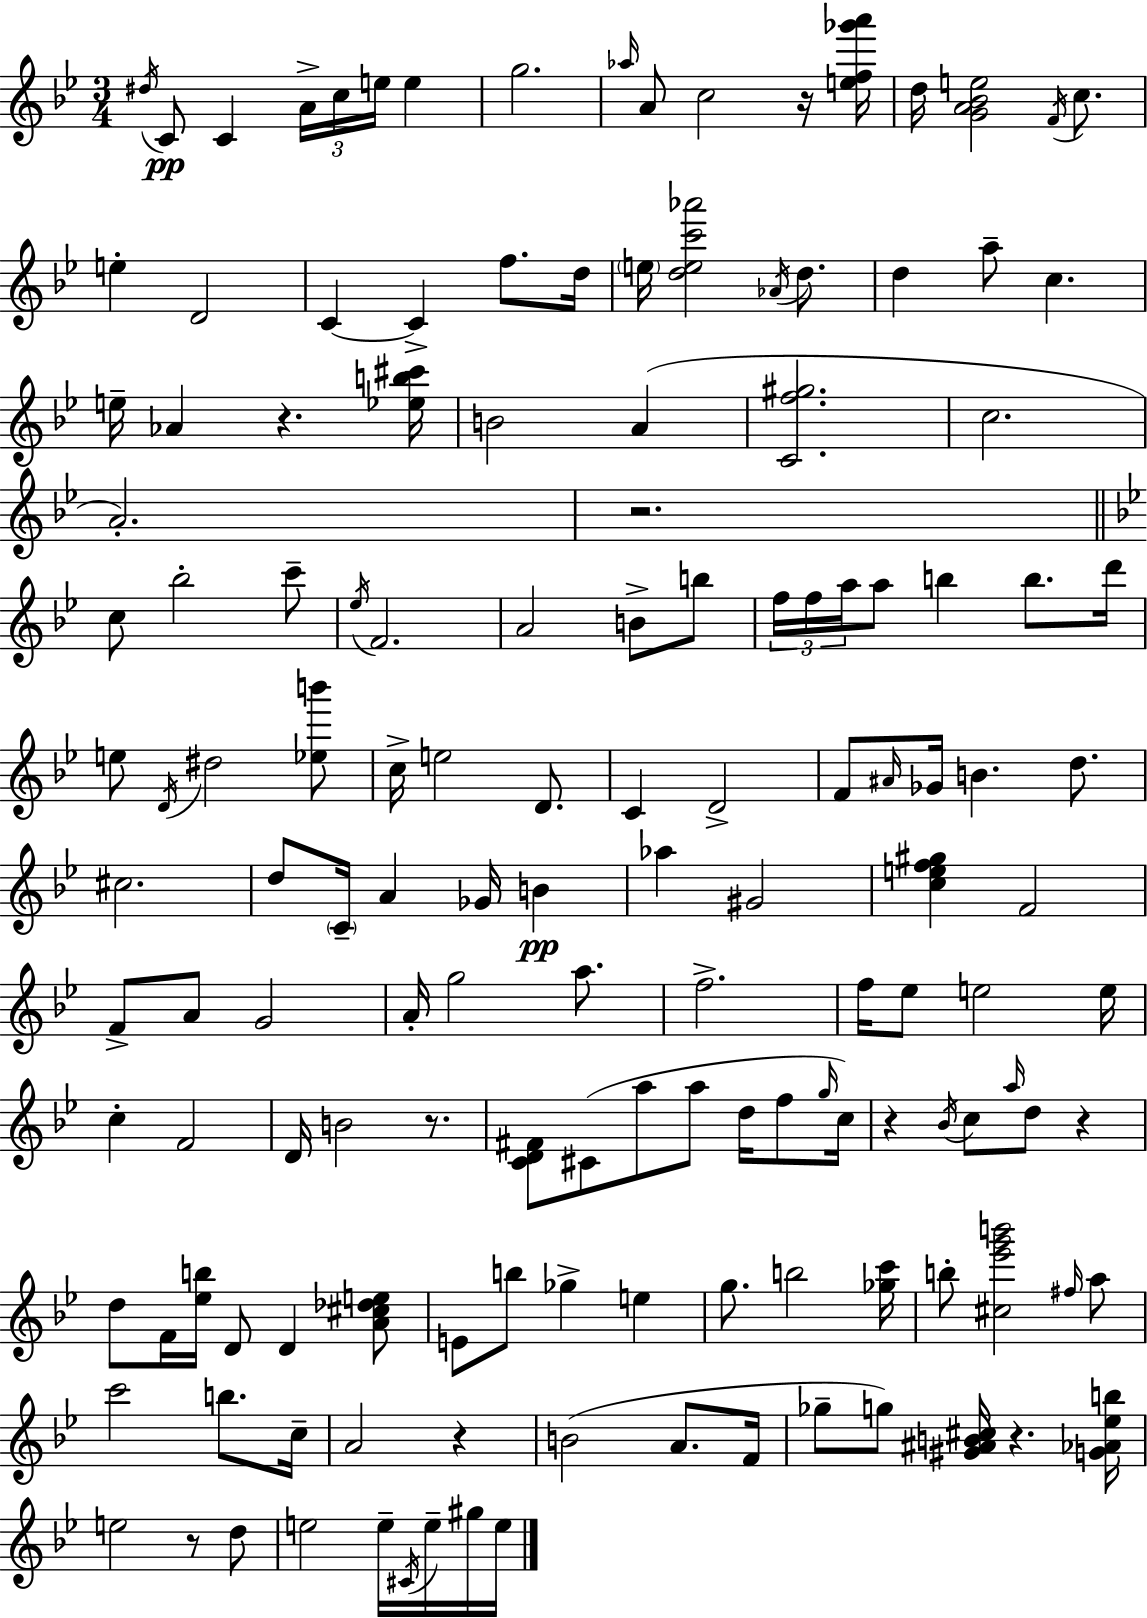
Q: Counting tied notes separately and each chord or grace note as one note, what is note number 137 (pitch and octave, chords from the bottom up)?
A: E5